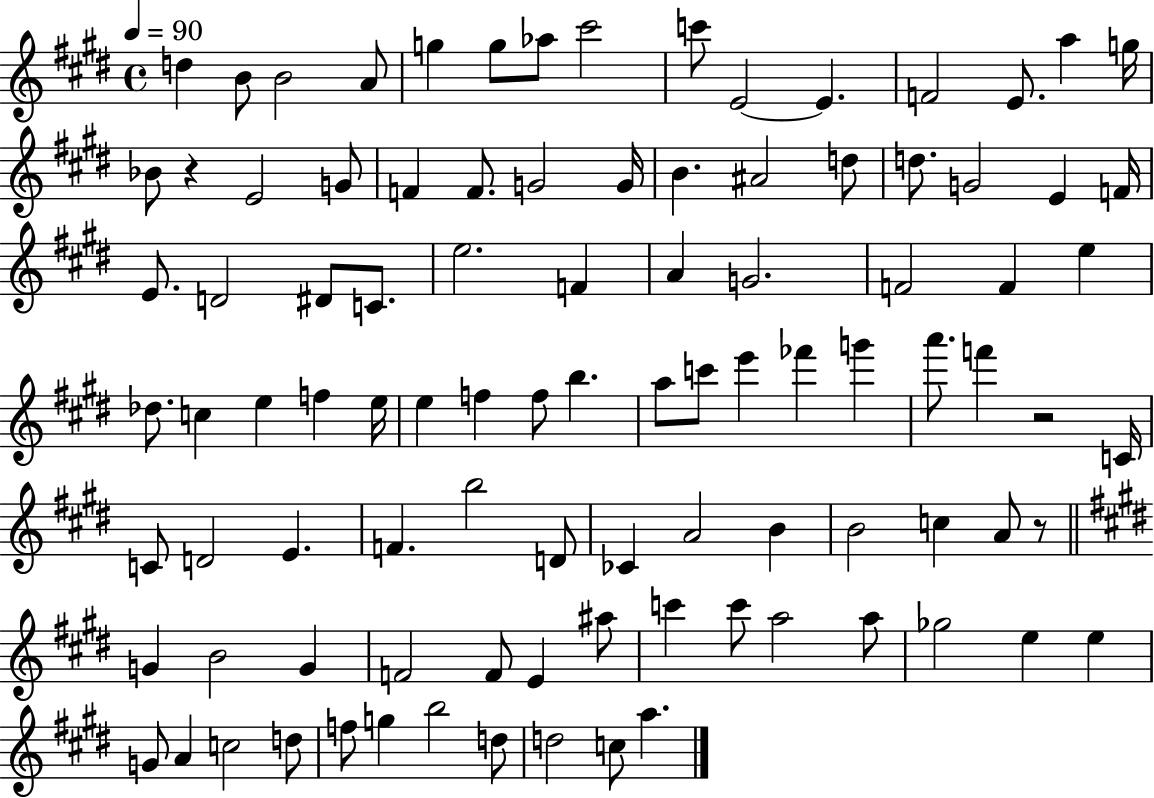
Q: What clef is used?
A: treble